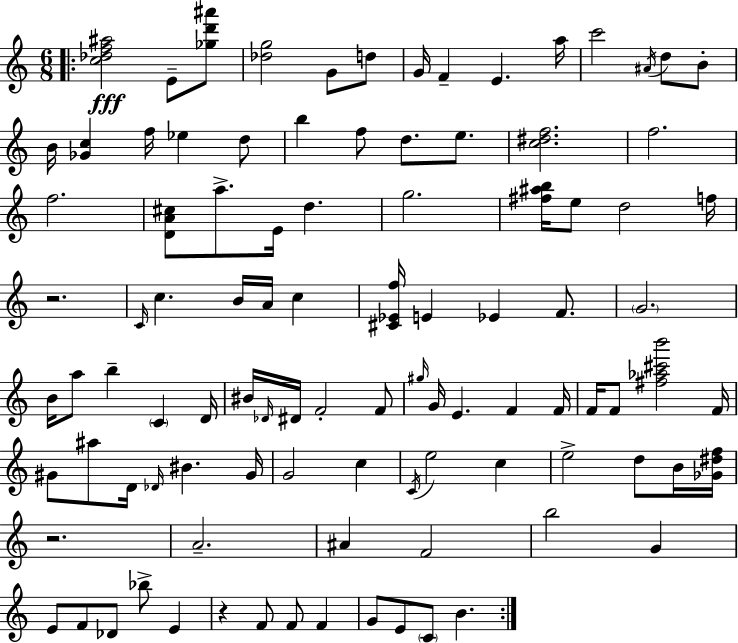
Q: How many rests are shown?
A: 3